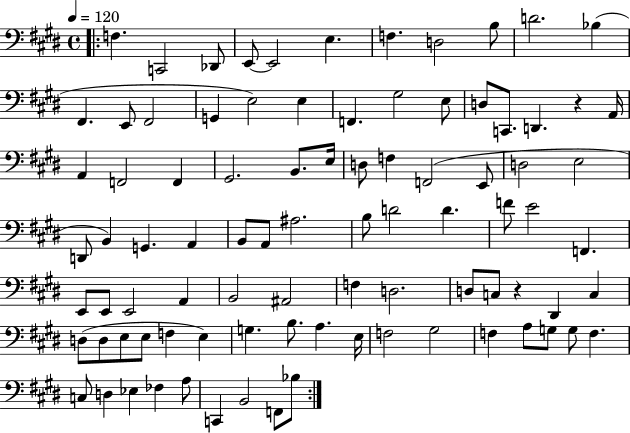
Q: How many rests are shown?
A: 2